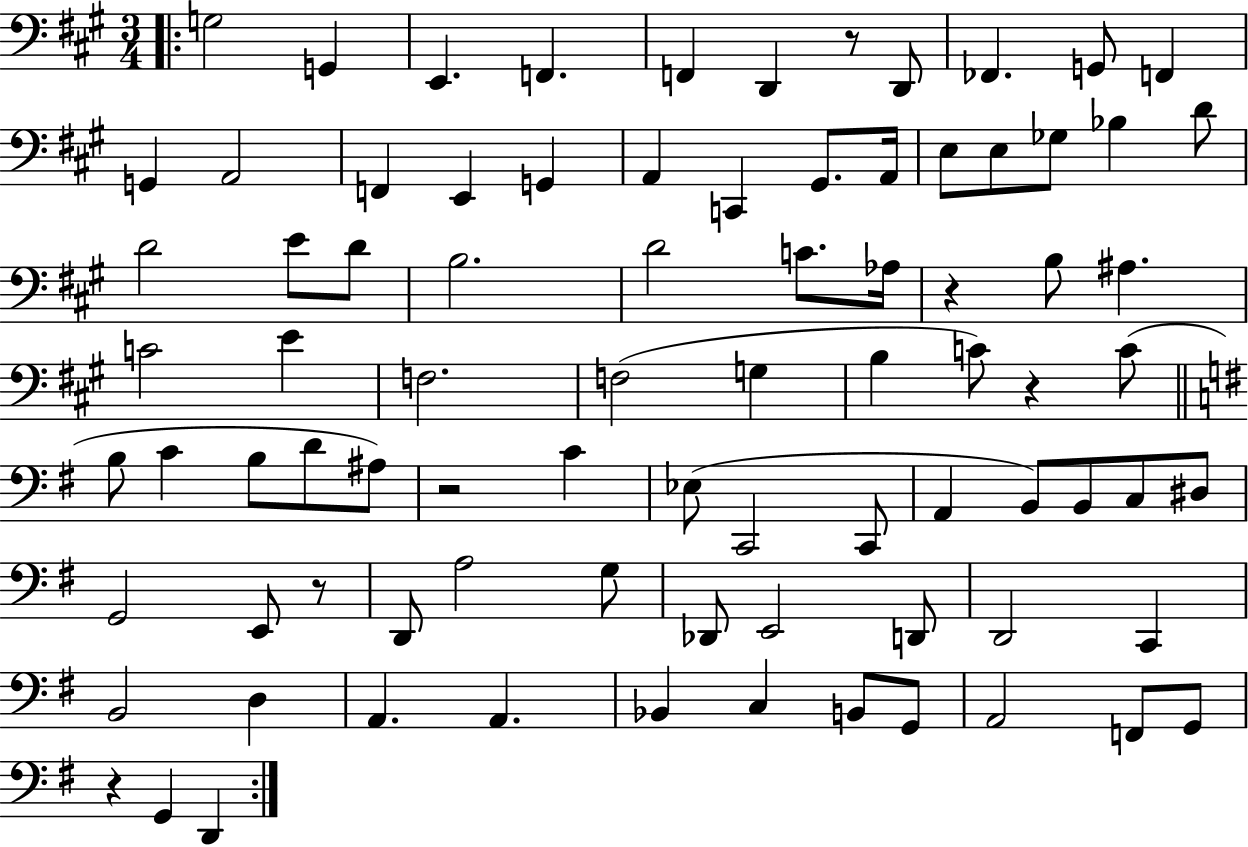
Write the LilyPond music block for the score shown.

{
  \clef bass
  \numericTimeSignature
  \time 3/4
  \key a \major
  \repeat volta 2 { \bar ".|:" g2 g,4 | e,4. f,4. | f,4 d,4 r8 d,8 | fes,4. g,8 f,4 | \break g,4 a,2 | f,4 e,4 g,4 | a,4 c,4 gis,8. a,16 | e8 e8 ges8 bes4 d'8 | \break d'2 e'8 d'8 | b2. | d'2 c'8. aes16 | r4 b8 ais4. | \break c'2 e'4 | f2. | f2( g4 | b4 c'8) r4 c'8( | \break \bar "||" \break \key e \minor b8 c'4 b8 d'8 ais8) | r2 c'4 | ees8( c,2 c,8 | a,4 b,8) b,8 c8 dis8 | \break g,2 e,8 r8 | d,8 a2 g8 | des,8 e,2 d,8 | d,2 c,4 | \break b,2 d4 | a,4. a,4. | bes,4 c4 b,8 g,8 | a,2 f,8 g,8 | \break r4 g,4 d,4 | }
}